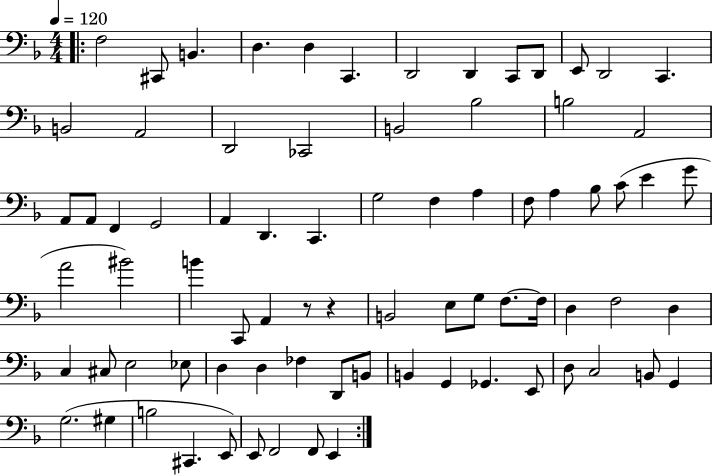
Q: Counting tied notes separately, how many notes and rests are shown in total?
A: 78